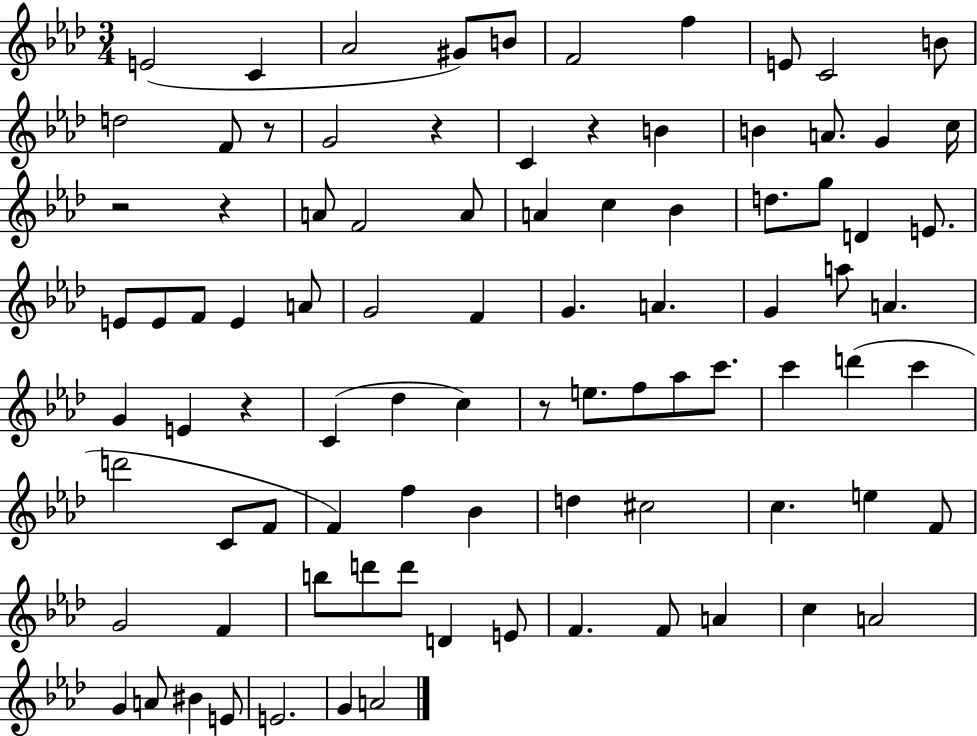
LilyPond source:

{
  \clef treble
  \numericTimeSignature
  \time 3/4
  \key aes \major
  e'2( c'4 | aes'2 gis'8) b'8 | f'2 f''4 | e'8 c'2 b'8 | \break d''2 f'8 r8 | g'2 r4 | c'4 r4 b'4 | b'4 a'8. g'4 c''16 | \break r2 r4 | a'8 f'2 a'8 | a'4 c''4 bes'4 | d''8. g''8 d'4 e'8. | \break e'8 e'8 f'8 e'4 a'8 | g'2 f'4 | g'4. a'4. | g'4 a''8 a'4. | \break g'4 e'4 r4 | c'4( des''4 c''4) | r8 e''8. f''8 aes''8 c'''8. | c'''4 d'''4( c'''4 | \break d'''2 c'8 f'8 | f'4) f''4 bes'4 | d''4 cis''2 | c''4. e''4 f'8 | \break g'2 f'4 | b''8 d'''8 d'''8 d'4 e'8 | f'4. f'8 a'4 | c''4 a'2 | \break g'4 a'8 bis'4 e'8 | e'2. | g'4 a'2 | \bar "|."
}